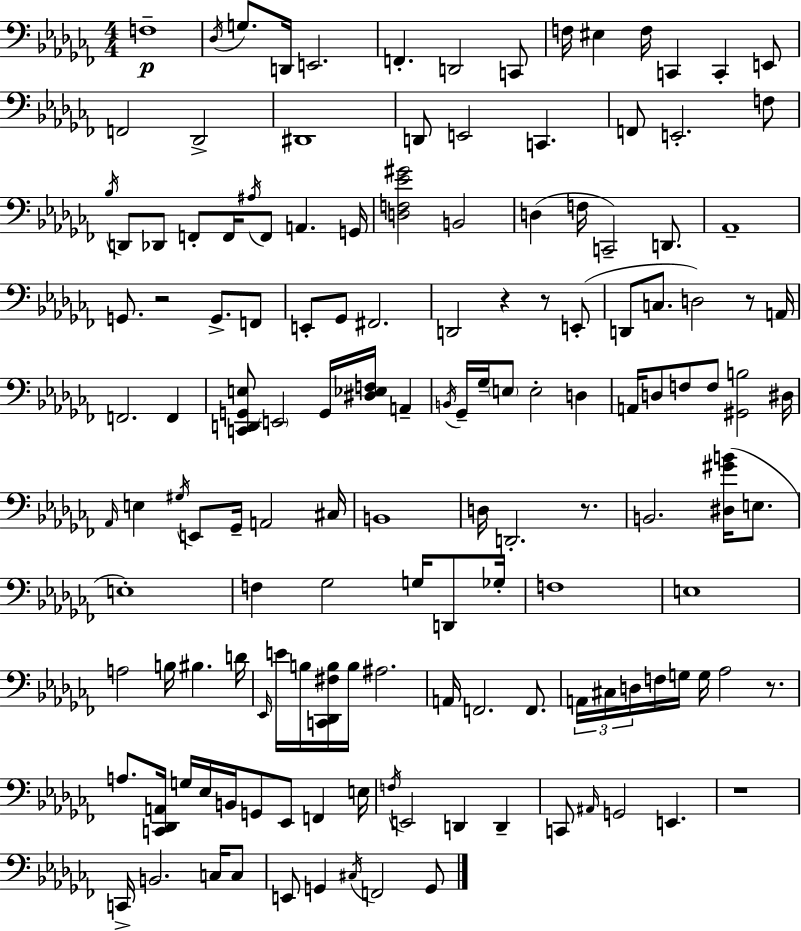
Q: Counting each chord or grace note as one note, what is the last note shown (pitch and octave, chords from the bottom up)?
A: G2